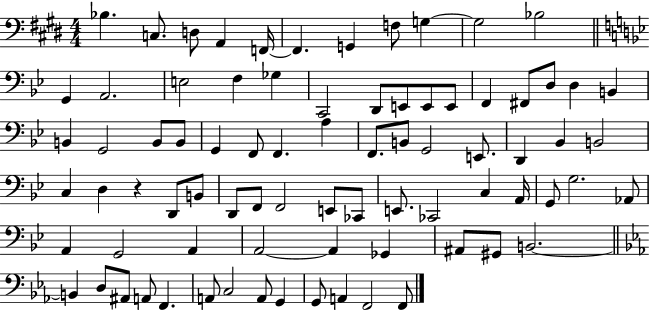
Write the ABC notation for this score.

X:1
T:
M:4/4
L:1/8
K:E clef=bass
_B,3 =C,3/2 =D, A,,2 =F,,/2- | =F,,3 =G,,2 =F, =G,2- | =G,4 _B,4 ||
K:Bb clef=bass
G,,2 A,,6 | =E,4 F,2 _G,2 | C,,4 D,, =E,, =E,, =E,, | F,,2 ^F,, D, D,2 =B,,2 |
=B,,2 G,,4 =B,, =B,, | G,,2 F,, F,,3 A,2 | F,,3/2 =B,, G,,4 =E,,3/2 | D,,2 B,,2 =B,,4 |
C,2 D,2 z2 D,, =B,, | D,, F,, F,,4 =E,, _C,, | =E,,3/2 _C,,4 =C,2 A,,/2 | G,, G,6 _A,, |
A,,2 G,,4 A,,2 | A,,4- A,,2 _G,,2 | ^A,, ^G,, =B,,6- ||
K:Cm clef=bass
=B,,2 D, ^A,, =A,, F,,3 | =A,, C,4 =A,, G,,2 | G,, =A,,2 F,,4 F,, |]